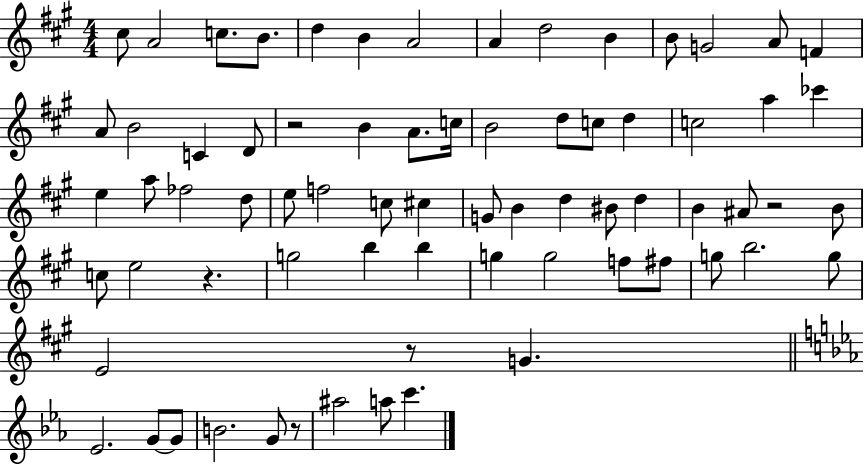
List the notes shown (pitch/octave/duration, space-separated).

C#5/e A4/h C5/e. B4/e. D5/q B4/q A4/h A4/q D5/h B4/q B4/e G4/h A4/e F4/q A4/e B4/h C4/q D4/e R/h B4/q A4/e. C5/s B4/h D5/e C5/e D5/q C5/h A5/q Cb6/q E5/q A5/e Fb5/h D5/e E5/e F5/h C5/e C#5/q G4/e B4/q D5/q B#4/e D5/q B4/q A#4/e R/h B4/e C5/e E5/h R/q. G5/h B5/q B5/q G5/q G5/h F5/e F#5/e G5/e B5/h. G5/e E4/h R/e G4/q. Eb4/h. G4/e G4/e B4/h. G4/e R/e A#5/h A5/e C6/q.